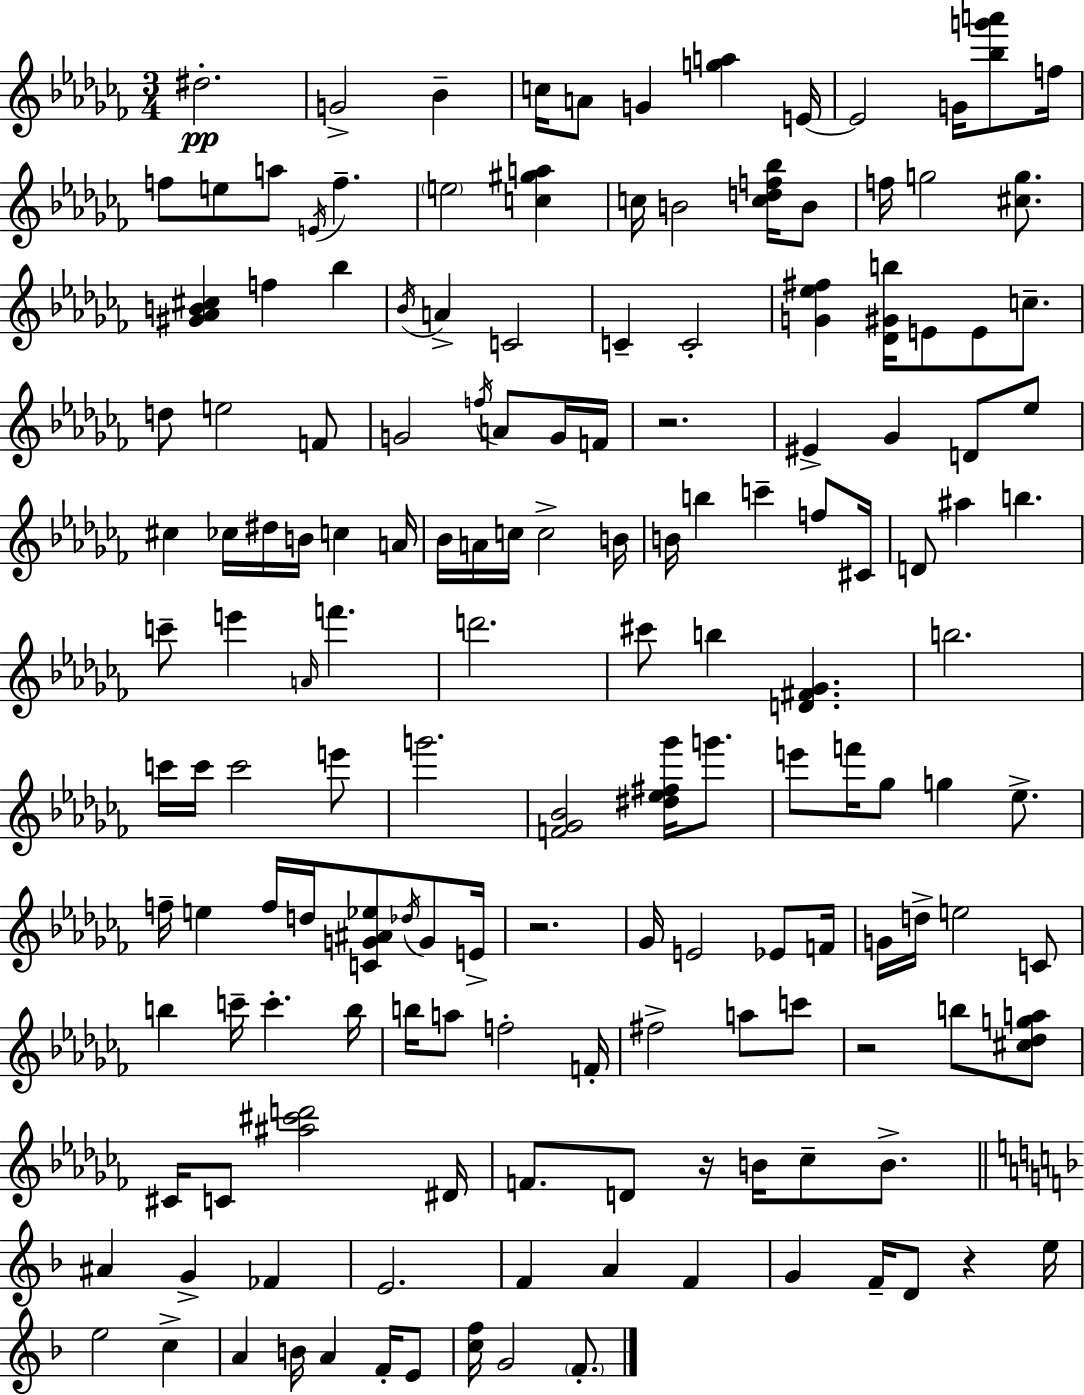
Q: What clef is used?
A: treble